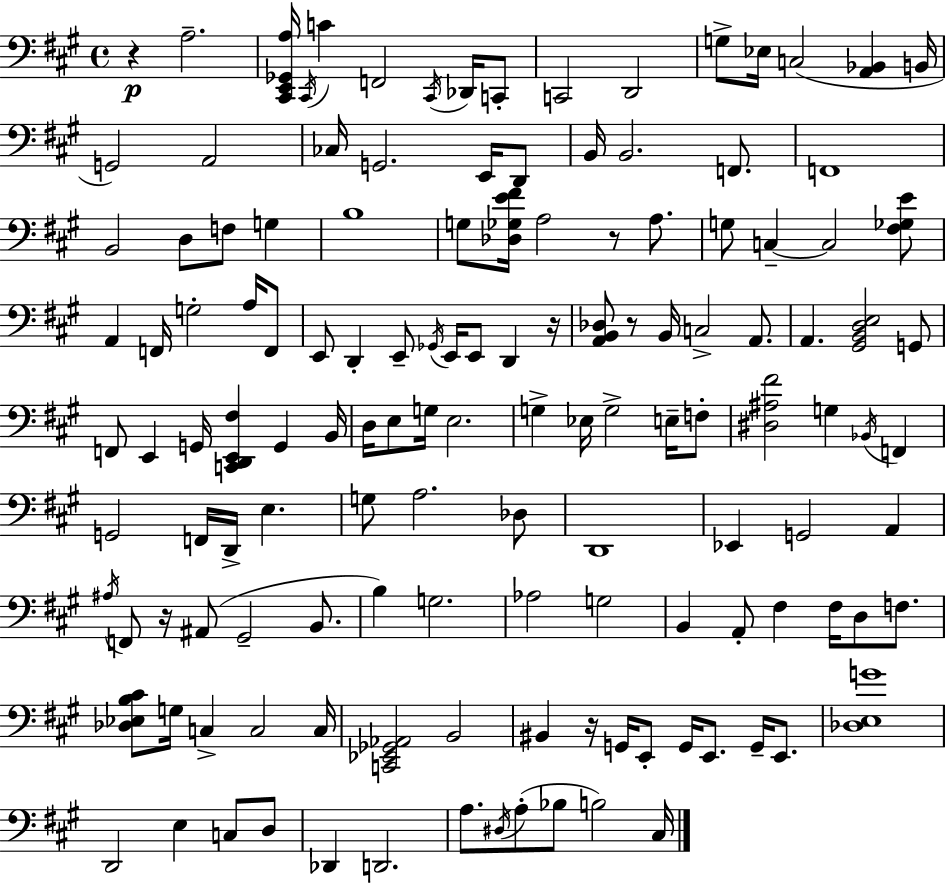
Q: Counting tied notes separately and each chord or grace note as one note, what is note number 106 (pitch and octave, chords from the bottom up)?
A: C3